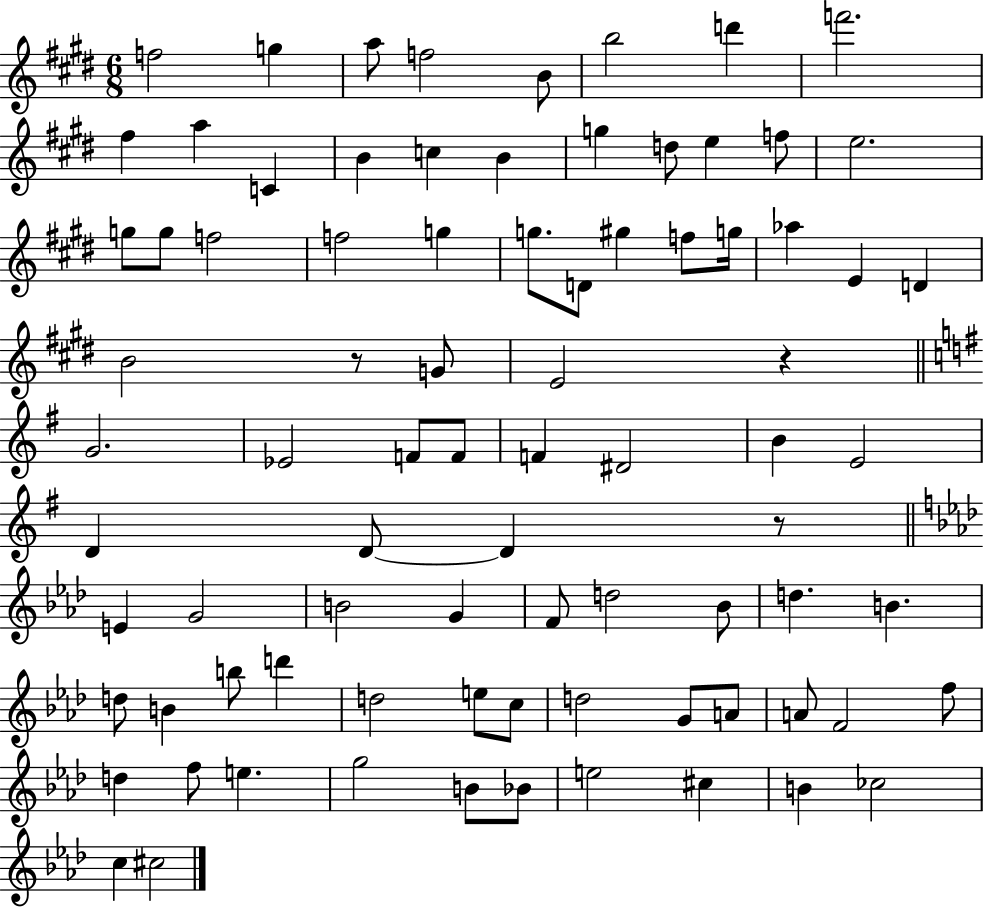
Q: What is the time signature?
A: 6/8